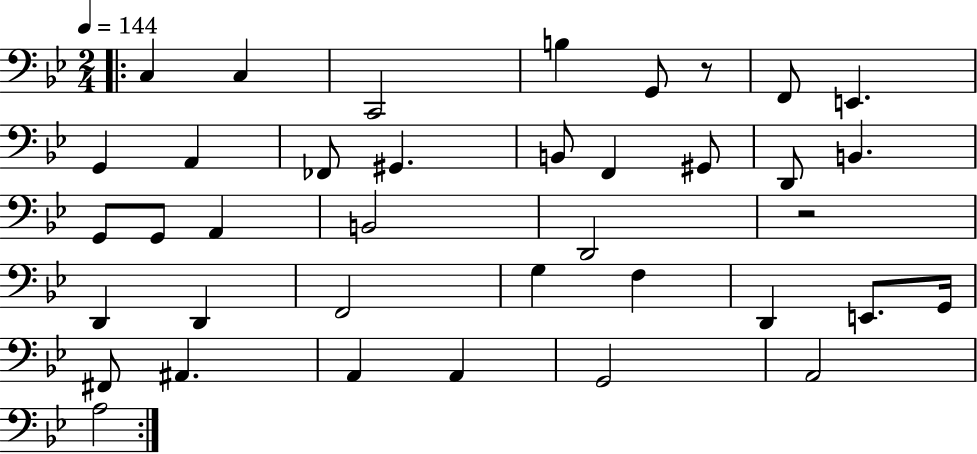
X:1
T:
M:2/4
L:1/8
Q:1/4=144
K:Bb clef=bass
|: C,2 C,2 | C,,4 | =B,2 G,, z | F,, =E,,3 |
G,,2 A,,2 | _F,, ^G,,3 | =B,, F,,2 ^G,, | D,, =B,,3 |
G,, G,, A,,2 | =B,,4 | D,,4 | z4 |
D,,2 D,,2 | F,,4 | G,2 F,2 | D,,2 =E,,3/2 G,,/2 |
^F,, ^A,,3 | A,,2 A,,2 | G,,4 | A,,4 |
A,4 :|